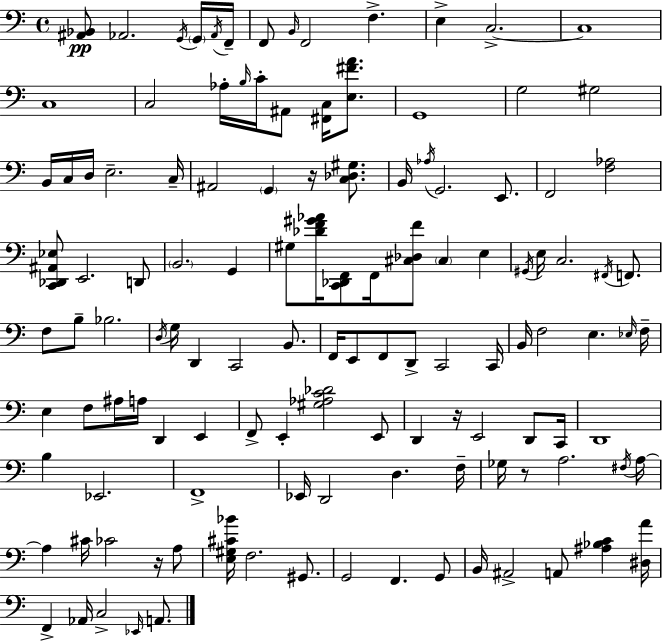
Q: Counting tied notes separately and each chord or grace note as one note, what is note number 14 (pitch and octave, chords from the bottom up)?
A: C3